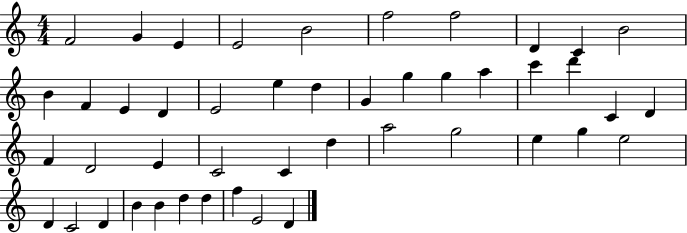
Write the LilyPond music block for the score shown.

{
  \clef treble
  \numericTimeSignature
  \time 4/4
  \key c \major
  f'2 g'4 e'4 | e'2 b'2 | f''2 f''2 | d'4 c'4 b'2 | \break b'4 f'4 e'4 d'4 | e'2 e''4 d''4 | g'4 g''4 g''4 a''4 | c'''4 d'''4 c'4 d'4 | \break f'4 d'2 e'4 | c'2 c'4 d''4 | a''2 g''2 | e''4 g''4 e''2 | \break d'4 c'2 d'4 | b'4 b'4 d''4 d''4 | f''4 e'2 d'4 | \bar "|."
}